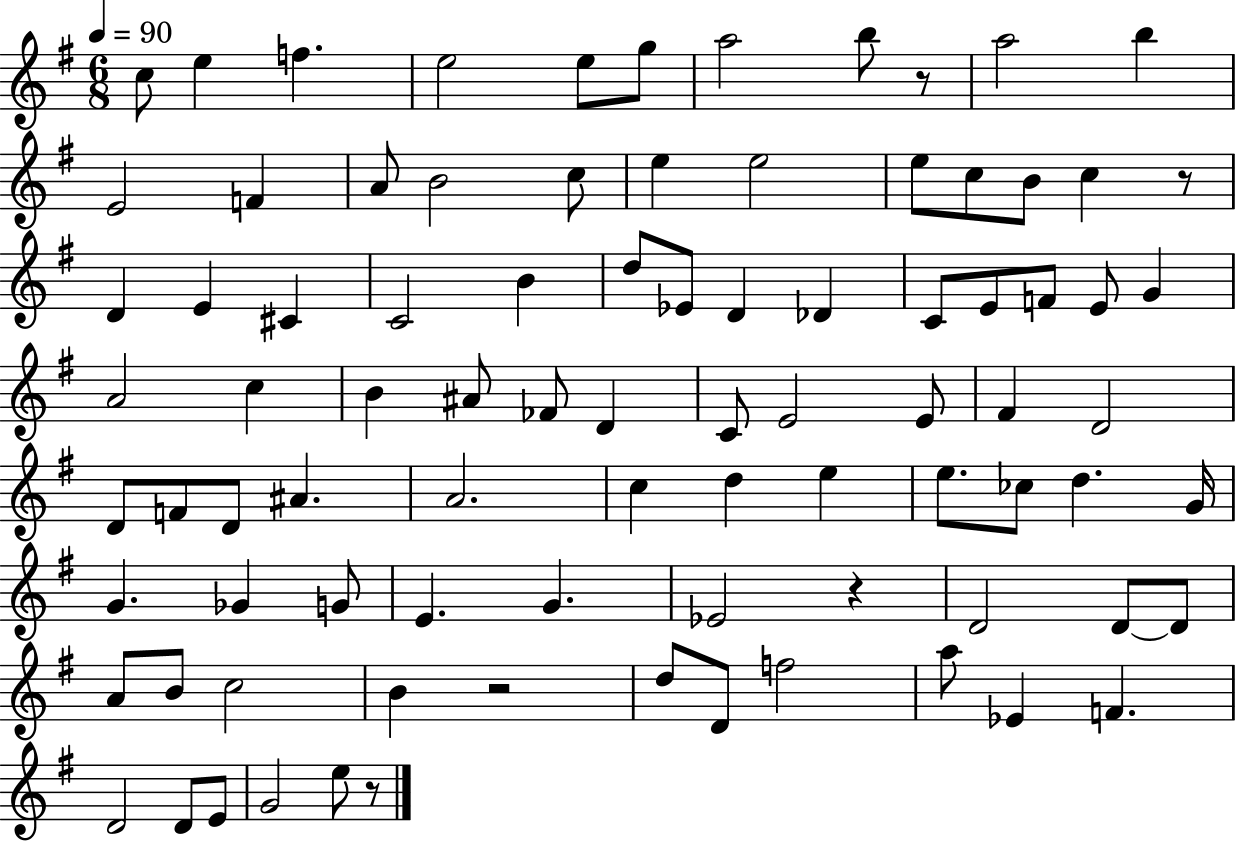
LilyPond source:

{
  \clef treble
  \numericTimeSignature
  \time 6/8
  \key g \major
  \tempo 4 = 90
  c''8 e''4 f''4. | e''2 e''8 g''8 | a''2 b''8 r8 | a''2 b''4 | \break e'2 f'4 | a'8 b'2 c''8 | e''4 e''2 | e''8 c''8 b'8 c''4 r8 | \break d'4 e'4 cis'4 | c'2 b'4 | d''8 ees'8 d'4 des'4 | c'8 e'8 f'8 e'8 g'4 | \break a'2 c''4 | b'4 ais'8 fes'8 d'4 | c'8 e'2 e'8 | fis'4 d'2 | \break d'8 f'8 d'8 ais'4. | a'2. | c''4 d''4 e''4 | e''8. ces''8 d''4. g'16 | \break g'4. ges'4 g'8 | e'4. g'4. | ees'2 r4 | d'2 d'8~ d'8 | \break a'8 b'8 c''2 | b'4 r2 | d''8 d'8 f''2 | a''8 ees'4 f'4. | \break d'2 d'8 e'8 | g'2 e''8 r8 | \bar "|."
}